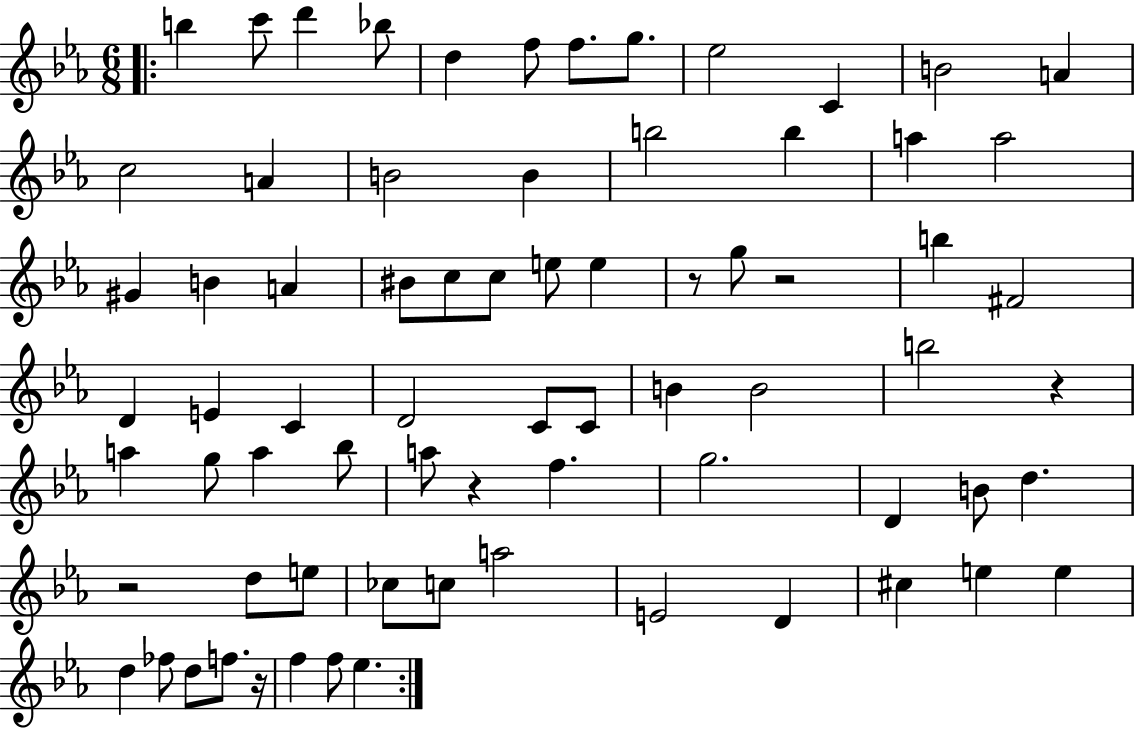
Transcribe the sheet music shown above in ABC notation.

X:1
T:
M:6/8
L:1/8
K:Eb
|: =b2 c' d'2 _b | d2 f f3/2 g3/2 | e4 C2 | =B4 =A2 |
c4 =A2 | =B4 =B2 | =b4 =b2 | =a2 =a4 |
^G2 =B2 =A2 | ^B c c =e =e2 | z g z4 | =b2 ^F4 |
D2 =E2 C2 | D4 C C | =B2 =B4 | =b4 z2 |
=a2 g =a2 b | =a z2 f3 | g6 | D2 =B d3 |
z4 d =e | _c =c =a4 | =E4 D2 | ^c2 =e2 =e2 |
d2 _f d =f3/2 z/2 | f2 f e3 :|